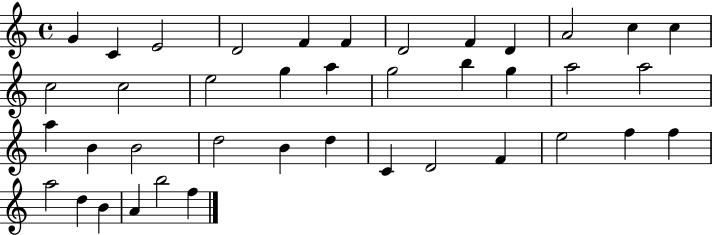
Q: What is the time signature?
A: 4/4